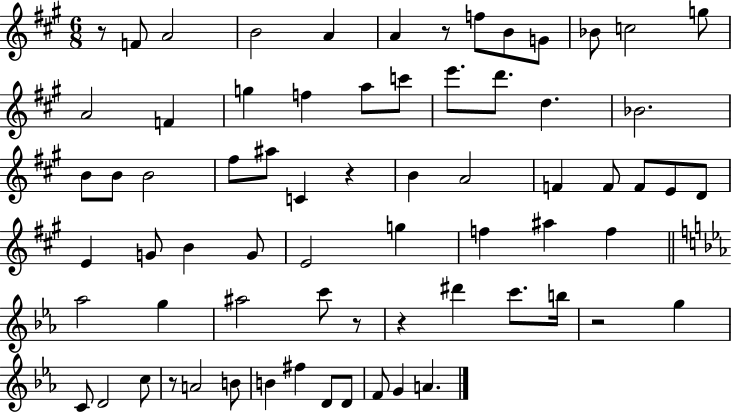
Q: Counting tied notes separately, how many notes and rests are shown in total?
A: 70